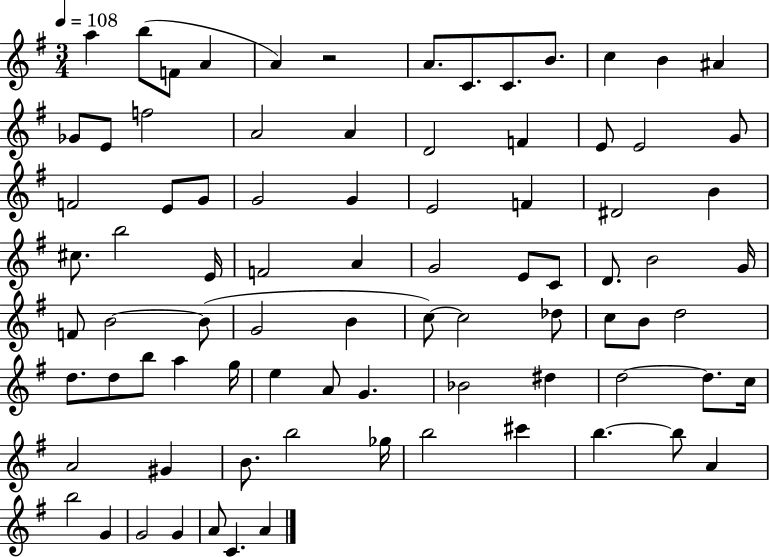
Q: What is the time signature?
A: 3/4